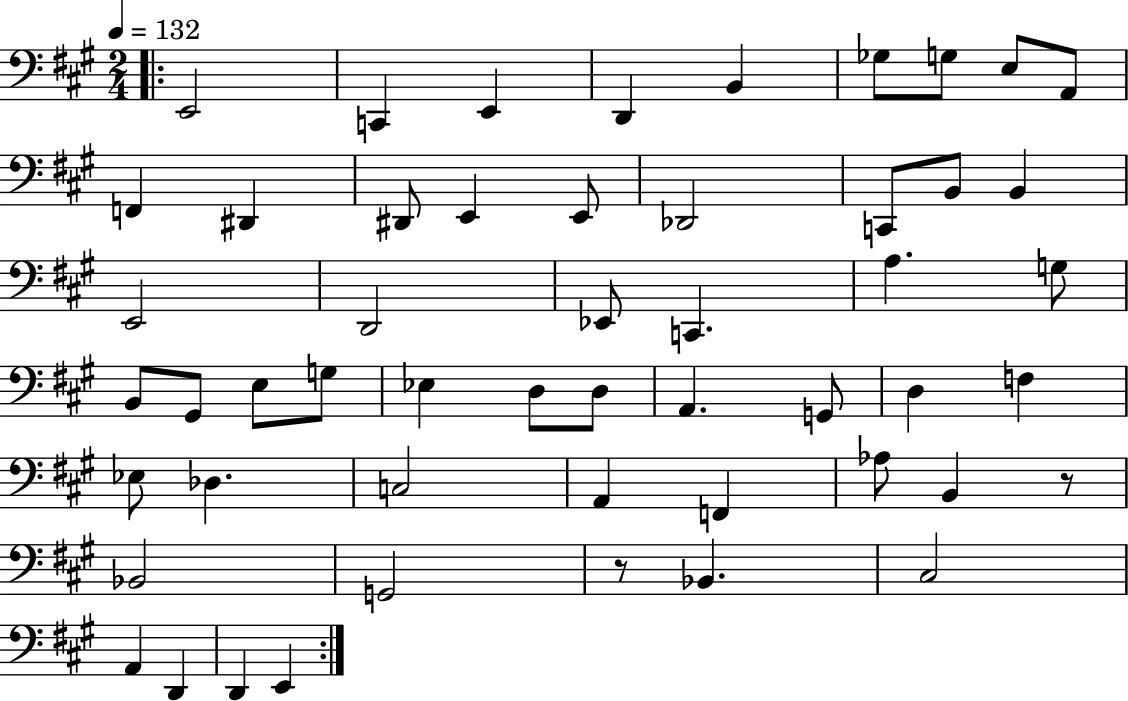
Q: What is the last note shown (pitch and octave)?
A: E2